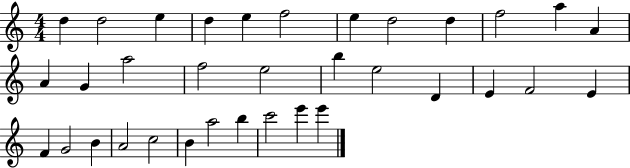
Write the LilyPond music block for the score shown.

{
  \clef treble
  \numericTimeSignature
  \time 4/4
  \key c \major
  d''4 d''2 e''4 | d''4 e''4 f''2 | e''4 d''2 d''4 | f''2 a''4 a'4 | \break a'4 g'4 a''2 | f''2 e''2 | b''4 e''2 d'4 | e'4 f'2 e'4 | \break f'4 g'2 b'4 | a'2 c''2 | b'4 a''2 b''4 | c'''2 e'''4 e'''4 | \break \bar "|."
}